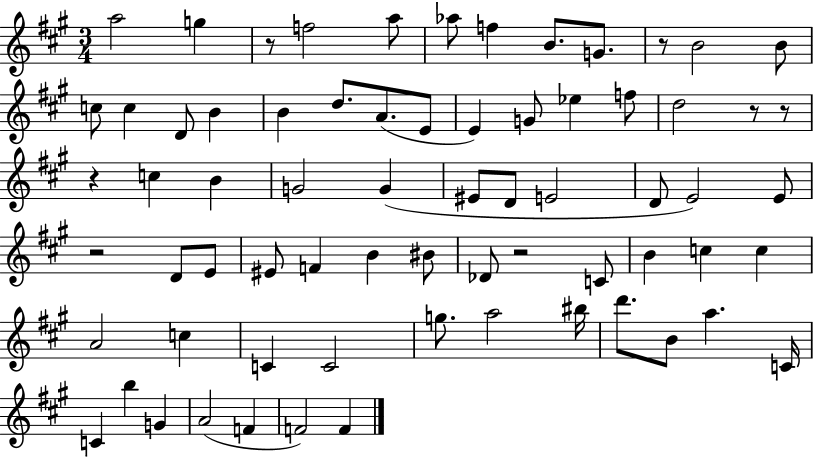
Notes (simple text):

A5/h G5/q R/e F5/h A5/e Ab5/e F5/q B4/e. G4/e. R/e B4/h B4/e C5/e C5/q D4/e B4/q B4/q D5/e. A4/e. E4/e E4/q G4/e Eb5/q F5/e D5/h R/e R/e R/q C5/q B4/q G4/h G4/q E#4/e D4/e E4/h D4/e E4/h E4/e R/h D4/e E4/e E#4/e F4/q B4/q B#4/e Db4/e R/h C4/e B4/q C5/q C5/q A4/h C5/q C4/q C4/h G5/e. A5/h B#5/s D6/e. B4/e A5/q. C4/s C4/q B5/q G4/q A4/h F4/q F4/h F4/q